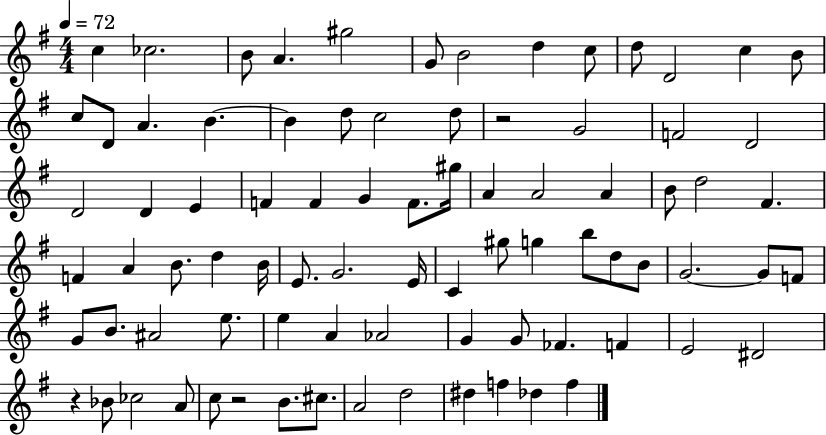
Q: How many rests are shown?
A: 3